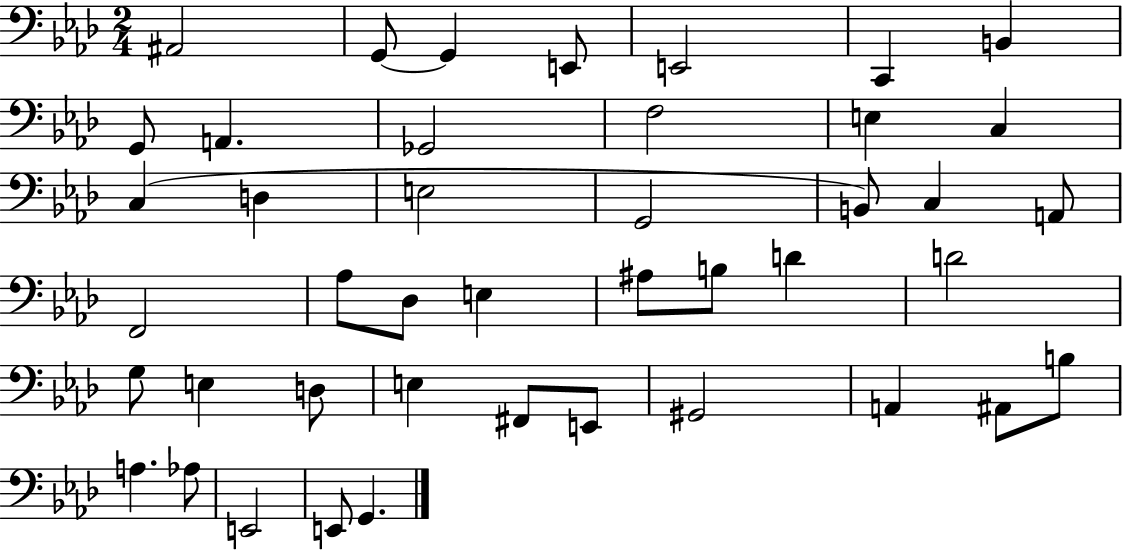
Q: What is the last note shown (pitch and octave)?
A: G2